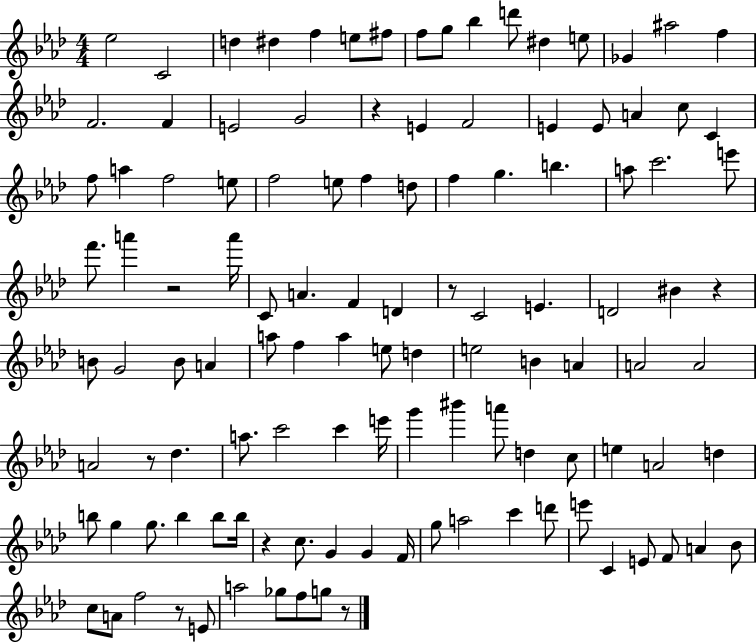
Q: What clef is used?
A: treble